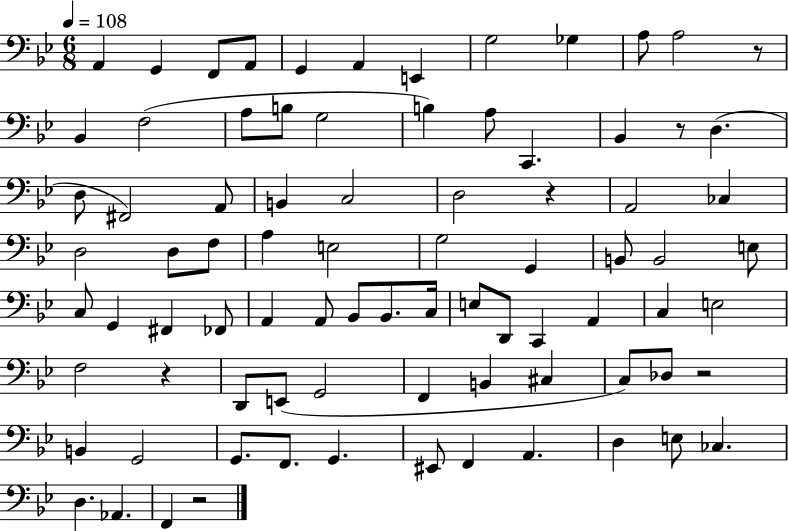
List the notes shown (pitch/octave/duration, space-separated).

A2/q G2/q F2/e A2/e G2/q A2/q E2/q G3/h Gb3/q A3/e A3/h R/e Bb2/q F3/h A3/e B3/e G3/h B3/q A3/e C2/q. Bb2/q R/e D3/q. D3/e F#2/h A2/e B2/q C3/h D3/h R/q A2/h Cb3/q D3/h D3/e F3/e A3/q E3/h G3/h G2/q B2/e B2/h E3/e C3/e G2/q F#2/q Fb2/e A2/q A2/e Bb2/e Bb2/e. C3/s E3/e D2/e C2/q A2/q C3/q E3/h F3/h R/q D2/e E2/e G2/h F2/q B2/q C#3/q C3/e Db3/e R/h B2/q G2/h G2/e. F2/e. G2/q. E#2/e F2/q A2/q. D3/q E3/e Cb3/q. D3/q. Ab2/q. F2/q R/h